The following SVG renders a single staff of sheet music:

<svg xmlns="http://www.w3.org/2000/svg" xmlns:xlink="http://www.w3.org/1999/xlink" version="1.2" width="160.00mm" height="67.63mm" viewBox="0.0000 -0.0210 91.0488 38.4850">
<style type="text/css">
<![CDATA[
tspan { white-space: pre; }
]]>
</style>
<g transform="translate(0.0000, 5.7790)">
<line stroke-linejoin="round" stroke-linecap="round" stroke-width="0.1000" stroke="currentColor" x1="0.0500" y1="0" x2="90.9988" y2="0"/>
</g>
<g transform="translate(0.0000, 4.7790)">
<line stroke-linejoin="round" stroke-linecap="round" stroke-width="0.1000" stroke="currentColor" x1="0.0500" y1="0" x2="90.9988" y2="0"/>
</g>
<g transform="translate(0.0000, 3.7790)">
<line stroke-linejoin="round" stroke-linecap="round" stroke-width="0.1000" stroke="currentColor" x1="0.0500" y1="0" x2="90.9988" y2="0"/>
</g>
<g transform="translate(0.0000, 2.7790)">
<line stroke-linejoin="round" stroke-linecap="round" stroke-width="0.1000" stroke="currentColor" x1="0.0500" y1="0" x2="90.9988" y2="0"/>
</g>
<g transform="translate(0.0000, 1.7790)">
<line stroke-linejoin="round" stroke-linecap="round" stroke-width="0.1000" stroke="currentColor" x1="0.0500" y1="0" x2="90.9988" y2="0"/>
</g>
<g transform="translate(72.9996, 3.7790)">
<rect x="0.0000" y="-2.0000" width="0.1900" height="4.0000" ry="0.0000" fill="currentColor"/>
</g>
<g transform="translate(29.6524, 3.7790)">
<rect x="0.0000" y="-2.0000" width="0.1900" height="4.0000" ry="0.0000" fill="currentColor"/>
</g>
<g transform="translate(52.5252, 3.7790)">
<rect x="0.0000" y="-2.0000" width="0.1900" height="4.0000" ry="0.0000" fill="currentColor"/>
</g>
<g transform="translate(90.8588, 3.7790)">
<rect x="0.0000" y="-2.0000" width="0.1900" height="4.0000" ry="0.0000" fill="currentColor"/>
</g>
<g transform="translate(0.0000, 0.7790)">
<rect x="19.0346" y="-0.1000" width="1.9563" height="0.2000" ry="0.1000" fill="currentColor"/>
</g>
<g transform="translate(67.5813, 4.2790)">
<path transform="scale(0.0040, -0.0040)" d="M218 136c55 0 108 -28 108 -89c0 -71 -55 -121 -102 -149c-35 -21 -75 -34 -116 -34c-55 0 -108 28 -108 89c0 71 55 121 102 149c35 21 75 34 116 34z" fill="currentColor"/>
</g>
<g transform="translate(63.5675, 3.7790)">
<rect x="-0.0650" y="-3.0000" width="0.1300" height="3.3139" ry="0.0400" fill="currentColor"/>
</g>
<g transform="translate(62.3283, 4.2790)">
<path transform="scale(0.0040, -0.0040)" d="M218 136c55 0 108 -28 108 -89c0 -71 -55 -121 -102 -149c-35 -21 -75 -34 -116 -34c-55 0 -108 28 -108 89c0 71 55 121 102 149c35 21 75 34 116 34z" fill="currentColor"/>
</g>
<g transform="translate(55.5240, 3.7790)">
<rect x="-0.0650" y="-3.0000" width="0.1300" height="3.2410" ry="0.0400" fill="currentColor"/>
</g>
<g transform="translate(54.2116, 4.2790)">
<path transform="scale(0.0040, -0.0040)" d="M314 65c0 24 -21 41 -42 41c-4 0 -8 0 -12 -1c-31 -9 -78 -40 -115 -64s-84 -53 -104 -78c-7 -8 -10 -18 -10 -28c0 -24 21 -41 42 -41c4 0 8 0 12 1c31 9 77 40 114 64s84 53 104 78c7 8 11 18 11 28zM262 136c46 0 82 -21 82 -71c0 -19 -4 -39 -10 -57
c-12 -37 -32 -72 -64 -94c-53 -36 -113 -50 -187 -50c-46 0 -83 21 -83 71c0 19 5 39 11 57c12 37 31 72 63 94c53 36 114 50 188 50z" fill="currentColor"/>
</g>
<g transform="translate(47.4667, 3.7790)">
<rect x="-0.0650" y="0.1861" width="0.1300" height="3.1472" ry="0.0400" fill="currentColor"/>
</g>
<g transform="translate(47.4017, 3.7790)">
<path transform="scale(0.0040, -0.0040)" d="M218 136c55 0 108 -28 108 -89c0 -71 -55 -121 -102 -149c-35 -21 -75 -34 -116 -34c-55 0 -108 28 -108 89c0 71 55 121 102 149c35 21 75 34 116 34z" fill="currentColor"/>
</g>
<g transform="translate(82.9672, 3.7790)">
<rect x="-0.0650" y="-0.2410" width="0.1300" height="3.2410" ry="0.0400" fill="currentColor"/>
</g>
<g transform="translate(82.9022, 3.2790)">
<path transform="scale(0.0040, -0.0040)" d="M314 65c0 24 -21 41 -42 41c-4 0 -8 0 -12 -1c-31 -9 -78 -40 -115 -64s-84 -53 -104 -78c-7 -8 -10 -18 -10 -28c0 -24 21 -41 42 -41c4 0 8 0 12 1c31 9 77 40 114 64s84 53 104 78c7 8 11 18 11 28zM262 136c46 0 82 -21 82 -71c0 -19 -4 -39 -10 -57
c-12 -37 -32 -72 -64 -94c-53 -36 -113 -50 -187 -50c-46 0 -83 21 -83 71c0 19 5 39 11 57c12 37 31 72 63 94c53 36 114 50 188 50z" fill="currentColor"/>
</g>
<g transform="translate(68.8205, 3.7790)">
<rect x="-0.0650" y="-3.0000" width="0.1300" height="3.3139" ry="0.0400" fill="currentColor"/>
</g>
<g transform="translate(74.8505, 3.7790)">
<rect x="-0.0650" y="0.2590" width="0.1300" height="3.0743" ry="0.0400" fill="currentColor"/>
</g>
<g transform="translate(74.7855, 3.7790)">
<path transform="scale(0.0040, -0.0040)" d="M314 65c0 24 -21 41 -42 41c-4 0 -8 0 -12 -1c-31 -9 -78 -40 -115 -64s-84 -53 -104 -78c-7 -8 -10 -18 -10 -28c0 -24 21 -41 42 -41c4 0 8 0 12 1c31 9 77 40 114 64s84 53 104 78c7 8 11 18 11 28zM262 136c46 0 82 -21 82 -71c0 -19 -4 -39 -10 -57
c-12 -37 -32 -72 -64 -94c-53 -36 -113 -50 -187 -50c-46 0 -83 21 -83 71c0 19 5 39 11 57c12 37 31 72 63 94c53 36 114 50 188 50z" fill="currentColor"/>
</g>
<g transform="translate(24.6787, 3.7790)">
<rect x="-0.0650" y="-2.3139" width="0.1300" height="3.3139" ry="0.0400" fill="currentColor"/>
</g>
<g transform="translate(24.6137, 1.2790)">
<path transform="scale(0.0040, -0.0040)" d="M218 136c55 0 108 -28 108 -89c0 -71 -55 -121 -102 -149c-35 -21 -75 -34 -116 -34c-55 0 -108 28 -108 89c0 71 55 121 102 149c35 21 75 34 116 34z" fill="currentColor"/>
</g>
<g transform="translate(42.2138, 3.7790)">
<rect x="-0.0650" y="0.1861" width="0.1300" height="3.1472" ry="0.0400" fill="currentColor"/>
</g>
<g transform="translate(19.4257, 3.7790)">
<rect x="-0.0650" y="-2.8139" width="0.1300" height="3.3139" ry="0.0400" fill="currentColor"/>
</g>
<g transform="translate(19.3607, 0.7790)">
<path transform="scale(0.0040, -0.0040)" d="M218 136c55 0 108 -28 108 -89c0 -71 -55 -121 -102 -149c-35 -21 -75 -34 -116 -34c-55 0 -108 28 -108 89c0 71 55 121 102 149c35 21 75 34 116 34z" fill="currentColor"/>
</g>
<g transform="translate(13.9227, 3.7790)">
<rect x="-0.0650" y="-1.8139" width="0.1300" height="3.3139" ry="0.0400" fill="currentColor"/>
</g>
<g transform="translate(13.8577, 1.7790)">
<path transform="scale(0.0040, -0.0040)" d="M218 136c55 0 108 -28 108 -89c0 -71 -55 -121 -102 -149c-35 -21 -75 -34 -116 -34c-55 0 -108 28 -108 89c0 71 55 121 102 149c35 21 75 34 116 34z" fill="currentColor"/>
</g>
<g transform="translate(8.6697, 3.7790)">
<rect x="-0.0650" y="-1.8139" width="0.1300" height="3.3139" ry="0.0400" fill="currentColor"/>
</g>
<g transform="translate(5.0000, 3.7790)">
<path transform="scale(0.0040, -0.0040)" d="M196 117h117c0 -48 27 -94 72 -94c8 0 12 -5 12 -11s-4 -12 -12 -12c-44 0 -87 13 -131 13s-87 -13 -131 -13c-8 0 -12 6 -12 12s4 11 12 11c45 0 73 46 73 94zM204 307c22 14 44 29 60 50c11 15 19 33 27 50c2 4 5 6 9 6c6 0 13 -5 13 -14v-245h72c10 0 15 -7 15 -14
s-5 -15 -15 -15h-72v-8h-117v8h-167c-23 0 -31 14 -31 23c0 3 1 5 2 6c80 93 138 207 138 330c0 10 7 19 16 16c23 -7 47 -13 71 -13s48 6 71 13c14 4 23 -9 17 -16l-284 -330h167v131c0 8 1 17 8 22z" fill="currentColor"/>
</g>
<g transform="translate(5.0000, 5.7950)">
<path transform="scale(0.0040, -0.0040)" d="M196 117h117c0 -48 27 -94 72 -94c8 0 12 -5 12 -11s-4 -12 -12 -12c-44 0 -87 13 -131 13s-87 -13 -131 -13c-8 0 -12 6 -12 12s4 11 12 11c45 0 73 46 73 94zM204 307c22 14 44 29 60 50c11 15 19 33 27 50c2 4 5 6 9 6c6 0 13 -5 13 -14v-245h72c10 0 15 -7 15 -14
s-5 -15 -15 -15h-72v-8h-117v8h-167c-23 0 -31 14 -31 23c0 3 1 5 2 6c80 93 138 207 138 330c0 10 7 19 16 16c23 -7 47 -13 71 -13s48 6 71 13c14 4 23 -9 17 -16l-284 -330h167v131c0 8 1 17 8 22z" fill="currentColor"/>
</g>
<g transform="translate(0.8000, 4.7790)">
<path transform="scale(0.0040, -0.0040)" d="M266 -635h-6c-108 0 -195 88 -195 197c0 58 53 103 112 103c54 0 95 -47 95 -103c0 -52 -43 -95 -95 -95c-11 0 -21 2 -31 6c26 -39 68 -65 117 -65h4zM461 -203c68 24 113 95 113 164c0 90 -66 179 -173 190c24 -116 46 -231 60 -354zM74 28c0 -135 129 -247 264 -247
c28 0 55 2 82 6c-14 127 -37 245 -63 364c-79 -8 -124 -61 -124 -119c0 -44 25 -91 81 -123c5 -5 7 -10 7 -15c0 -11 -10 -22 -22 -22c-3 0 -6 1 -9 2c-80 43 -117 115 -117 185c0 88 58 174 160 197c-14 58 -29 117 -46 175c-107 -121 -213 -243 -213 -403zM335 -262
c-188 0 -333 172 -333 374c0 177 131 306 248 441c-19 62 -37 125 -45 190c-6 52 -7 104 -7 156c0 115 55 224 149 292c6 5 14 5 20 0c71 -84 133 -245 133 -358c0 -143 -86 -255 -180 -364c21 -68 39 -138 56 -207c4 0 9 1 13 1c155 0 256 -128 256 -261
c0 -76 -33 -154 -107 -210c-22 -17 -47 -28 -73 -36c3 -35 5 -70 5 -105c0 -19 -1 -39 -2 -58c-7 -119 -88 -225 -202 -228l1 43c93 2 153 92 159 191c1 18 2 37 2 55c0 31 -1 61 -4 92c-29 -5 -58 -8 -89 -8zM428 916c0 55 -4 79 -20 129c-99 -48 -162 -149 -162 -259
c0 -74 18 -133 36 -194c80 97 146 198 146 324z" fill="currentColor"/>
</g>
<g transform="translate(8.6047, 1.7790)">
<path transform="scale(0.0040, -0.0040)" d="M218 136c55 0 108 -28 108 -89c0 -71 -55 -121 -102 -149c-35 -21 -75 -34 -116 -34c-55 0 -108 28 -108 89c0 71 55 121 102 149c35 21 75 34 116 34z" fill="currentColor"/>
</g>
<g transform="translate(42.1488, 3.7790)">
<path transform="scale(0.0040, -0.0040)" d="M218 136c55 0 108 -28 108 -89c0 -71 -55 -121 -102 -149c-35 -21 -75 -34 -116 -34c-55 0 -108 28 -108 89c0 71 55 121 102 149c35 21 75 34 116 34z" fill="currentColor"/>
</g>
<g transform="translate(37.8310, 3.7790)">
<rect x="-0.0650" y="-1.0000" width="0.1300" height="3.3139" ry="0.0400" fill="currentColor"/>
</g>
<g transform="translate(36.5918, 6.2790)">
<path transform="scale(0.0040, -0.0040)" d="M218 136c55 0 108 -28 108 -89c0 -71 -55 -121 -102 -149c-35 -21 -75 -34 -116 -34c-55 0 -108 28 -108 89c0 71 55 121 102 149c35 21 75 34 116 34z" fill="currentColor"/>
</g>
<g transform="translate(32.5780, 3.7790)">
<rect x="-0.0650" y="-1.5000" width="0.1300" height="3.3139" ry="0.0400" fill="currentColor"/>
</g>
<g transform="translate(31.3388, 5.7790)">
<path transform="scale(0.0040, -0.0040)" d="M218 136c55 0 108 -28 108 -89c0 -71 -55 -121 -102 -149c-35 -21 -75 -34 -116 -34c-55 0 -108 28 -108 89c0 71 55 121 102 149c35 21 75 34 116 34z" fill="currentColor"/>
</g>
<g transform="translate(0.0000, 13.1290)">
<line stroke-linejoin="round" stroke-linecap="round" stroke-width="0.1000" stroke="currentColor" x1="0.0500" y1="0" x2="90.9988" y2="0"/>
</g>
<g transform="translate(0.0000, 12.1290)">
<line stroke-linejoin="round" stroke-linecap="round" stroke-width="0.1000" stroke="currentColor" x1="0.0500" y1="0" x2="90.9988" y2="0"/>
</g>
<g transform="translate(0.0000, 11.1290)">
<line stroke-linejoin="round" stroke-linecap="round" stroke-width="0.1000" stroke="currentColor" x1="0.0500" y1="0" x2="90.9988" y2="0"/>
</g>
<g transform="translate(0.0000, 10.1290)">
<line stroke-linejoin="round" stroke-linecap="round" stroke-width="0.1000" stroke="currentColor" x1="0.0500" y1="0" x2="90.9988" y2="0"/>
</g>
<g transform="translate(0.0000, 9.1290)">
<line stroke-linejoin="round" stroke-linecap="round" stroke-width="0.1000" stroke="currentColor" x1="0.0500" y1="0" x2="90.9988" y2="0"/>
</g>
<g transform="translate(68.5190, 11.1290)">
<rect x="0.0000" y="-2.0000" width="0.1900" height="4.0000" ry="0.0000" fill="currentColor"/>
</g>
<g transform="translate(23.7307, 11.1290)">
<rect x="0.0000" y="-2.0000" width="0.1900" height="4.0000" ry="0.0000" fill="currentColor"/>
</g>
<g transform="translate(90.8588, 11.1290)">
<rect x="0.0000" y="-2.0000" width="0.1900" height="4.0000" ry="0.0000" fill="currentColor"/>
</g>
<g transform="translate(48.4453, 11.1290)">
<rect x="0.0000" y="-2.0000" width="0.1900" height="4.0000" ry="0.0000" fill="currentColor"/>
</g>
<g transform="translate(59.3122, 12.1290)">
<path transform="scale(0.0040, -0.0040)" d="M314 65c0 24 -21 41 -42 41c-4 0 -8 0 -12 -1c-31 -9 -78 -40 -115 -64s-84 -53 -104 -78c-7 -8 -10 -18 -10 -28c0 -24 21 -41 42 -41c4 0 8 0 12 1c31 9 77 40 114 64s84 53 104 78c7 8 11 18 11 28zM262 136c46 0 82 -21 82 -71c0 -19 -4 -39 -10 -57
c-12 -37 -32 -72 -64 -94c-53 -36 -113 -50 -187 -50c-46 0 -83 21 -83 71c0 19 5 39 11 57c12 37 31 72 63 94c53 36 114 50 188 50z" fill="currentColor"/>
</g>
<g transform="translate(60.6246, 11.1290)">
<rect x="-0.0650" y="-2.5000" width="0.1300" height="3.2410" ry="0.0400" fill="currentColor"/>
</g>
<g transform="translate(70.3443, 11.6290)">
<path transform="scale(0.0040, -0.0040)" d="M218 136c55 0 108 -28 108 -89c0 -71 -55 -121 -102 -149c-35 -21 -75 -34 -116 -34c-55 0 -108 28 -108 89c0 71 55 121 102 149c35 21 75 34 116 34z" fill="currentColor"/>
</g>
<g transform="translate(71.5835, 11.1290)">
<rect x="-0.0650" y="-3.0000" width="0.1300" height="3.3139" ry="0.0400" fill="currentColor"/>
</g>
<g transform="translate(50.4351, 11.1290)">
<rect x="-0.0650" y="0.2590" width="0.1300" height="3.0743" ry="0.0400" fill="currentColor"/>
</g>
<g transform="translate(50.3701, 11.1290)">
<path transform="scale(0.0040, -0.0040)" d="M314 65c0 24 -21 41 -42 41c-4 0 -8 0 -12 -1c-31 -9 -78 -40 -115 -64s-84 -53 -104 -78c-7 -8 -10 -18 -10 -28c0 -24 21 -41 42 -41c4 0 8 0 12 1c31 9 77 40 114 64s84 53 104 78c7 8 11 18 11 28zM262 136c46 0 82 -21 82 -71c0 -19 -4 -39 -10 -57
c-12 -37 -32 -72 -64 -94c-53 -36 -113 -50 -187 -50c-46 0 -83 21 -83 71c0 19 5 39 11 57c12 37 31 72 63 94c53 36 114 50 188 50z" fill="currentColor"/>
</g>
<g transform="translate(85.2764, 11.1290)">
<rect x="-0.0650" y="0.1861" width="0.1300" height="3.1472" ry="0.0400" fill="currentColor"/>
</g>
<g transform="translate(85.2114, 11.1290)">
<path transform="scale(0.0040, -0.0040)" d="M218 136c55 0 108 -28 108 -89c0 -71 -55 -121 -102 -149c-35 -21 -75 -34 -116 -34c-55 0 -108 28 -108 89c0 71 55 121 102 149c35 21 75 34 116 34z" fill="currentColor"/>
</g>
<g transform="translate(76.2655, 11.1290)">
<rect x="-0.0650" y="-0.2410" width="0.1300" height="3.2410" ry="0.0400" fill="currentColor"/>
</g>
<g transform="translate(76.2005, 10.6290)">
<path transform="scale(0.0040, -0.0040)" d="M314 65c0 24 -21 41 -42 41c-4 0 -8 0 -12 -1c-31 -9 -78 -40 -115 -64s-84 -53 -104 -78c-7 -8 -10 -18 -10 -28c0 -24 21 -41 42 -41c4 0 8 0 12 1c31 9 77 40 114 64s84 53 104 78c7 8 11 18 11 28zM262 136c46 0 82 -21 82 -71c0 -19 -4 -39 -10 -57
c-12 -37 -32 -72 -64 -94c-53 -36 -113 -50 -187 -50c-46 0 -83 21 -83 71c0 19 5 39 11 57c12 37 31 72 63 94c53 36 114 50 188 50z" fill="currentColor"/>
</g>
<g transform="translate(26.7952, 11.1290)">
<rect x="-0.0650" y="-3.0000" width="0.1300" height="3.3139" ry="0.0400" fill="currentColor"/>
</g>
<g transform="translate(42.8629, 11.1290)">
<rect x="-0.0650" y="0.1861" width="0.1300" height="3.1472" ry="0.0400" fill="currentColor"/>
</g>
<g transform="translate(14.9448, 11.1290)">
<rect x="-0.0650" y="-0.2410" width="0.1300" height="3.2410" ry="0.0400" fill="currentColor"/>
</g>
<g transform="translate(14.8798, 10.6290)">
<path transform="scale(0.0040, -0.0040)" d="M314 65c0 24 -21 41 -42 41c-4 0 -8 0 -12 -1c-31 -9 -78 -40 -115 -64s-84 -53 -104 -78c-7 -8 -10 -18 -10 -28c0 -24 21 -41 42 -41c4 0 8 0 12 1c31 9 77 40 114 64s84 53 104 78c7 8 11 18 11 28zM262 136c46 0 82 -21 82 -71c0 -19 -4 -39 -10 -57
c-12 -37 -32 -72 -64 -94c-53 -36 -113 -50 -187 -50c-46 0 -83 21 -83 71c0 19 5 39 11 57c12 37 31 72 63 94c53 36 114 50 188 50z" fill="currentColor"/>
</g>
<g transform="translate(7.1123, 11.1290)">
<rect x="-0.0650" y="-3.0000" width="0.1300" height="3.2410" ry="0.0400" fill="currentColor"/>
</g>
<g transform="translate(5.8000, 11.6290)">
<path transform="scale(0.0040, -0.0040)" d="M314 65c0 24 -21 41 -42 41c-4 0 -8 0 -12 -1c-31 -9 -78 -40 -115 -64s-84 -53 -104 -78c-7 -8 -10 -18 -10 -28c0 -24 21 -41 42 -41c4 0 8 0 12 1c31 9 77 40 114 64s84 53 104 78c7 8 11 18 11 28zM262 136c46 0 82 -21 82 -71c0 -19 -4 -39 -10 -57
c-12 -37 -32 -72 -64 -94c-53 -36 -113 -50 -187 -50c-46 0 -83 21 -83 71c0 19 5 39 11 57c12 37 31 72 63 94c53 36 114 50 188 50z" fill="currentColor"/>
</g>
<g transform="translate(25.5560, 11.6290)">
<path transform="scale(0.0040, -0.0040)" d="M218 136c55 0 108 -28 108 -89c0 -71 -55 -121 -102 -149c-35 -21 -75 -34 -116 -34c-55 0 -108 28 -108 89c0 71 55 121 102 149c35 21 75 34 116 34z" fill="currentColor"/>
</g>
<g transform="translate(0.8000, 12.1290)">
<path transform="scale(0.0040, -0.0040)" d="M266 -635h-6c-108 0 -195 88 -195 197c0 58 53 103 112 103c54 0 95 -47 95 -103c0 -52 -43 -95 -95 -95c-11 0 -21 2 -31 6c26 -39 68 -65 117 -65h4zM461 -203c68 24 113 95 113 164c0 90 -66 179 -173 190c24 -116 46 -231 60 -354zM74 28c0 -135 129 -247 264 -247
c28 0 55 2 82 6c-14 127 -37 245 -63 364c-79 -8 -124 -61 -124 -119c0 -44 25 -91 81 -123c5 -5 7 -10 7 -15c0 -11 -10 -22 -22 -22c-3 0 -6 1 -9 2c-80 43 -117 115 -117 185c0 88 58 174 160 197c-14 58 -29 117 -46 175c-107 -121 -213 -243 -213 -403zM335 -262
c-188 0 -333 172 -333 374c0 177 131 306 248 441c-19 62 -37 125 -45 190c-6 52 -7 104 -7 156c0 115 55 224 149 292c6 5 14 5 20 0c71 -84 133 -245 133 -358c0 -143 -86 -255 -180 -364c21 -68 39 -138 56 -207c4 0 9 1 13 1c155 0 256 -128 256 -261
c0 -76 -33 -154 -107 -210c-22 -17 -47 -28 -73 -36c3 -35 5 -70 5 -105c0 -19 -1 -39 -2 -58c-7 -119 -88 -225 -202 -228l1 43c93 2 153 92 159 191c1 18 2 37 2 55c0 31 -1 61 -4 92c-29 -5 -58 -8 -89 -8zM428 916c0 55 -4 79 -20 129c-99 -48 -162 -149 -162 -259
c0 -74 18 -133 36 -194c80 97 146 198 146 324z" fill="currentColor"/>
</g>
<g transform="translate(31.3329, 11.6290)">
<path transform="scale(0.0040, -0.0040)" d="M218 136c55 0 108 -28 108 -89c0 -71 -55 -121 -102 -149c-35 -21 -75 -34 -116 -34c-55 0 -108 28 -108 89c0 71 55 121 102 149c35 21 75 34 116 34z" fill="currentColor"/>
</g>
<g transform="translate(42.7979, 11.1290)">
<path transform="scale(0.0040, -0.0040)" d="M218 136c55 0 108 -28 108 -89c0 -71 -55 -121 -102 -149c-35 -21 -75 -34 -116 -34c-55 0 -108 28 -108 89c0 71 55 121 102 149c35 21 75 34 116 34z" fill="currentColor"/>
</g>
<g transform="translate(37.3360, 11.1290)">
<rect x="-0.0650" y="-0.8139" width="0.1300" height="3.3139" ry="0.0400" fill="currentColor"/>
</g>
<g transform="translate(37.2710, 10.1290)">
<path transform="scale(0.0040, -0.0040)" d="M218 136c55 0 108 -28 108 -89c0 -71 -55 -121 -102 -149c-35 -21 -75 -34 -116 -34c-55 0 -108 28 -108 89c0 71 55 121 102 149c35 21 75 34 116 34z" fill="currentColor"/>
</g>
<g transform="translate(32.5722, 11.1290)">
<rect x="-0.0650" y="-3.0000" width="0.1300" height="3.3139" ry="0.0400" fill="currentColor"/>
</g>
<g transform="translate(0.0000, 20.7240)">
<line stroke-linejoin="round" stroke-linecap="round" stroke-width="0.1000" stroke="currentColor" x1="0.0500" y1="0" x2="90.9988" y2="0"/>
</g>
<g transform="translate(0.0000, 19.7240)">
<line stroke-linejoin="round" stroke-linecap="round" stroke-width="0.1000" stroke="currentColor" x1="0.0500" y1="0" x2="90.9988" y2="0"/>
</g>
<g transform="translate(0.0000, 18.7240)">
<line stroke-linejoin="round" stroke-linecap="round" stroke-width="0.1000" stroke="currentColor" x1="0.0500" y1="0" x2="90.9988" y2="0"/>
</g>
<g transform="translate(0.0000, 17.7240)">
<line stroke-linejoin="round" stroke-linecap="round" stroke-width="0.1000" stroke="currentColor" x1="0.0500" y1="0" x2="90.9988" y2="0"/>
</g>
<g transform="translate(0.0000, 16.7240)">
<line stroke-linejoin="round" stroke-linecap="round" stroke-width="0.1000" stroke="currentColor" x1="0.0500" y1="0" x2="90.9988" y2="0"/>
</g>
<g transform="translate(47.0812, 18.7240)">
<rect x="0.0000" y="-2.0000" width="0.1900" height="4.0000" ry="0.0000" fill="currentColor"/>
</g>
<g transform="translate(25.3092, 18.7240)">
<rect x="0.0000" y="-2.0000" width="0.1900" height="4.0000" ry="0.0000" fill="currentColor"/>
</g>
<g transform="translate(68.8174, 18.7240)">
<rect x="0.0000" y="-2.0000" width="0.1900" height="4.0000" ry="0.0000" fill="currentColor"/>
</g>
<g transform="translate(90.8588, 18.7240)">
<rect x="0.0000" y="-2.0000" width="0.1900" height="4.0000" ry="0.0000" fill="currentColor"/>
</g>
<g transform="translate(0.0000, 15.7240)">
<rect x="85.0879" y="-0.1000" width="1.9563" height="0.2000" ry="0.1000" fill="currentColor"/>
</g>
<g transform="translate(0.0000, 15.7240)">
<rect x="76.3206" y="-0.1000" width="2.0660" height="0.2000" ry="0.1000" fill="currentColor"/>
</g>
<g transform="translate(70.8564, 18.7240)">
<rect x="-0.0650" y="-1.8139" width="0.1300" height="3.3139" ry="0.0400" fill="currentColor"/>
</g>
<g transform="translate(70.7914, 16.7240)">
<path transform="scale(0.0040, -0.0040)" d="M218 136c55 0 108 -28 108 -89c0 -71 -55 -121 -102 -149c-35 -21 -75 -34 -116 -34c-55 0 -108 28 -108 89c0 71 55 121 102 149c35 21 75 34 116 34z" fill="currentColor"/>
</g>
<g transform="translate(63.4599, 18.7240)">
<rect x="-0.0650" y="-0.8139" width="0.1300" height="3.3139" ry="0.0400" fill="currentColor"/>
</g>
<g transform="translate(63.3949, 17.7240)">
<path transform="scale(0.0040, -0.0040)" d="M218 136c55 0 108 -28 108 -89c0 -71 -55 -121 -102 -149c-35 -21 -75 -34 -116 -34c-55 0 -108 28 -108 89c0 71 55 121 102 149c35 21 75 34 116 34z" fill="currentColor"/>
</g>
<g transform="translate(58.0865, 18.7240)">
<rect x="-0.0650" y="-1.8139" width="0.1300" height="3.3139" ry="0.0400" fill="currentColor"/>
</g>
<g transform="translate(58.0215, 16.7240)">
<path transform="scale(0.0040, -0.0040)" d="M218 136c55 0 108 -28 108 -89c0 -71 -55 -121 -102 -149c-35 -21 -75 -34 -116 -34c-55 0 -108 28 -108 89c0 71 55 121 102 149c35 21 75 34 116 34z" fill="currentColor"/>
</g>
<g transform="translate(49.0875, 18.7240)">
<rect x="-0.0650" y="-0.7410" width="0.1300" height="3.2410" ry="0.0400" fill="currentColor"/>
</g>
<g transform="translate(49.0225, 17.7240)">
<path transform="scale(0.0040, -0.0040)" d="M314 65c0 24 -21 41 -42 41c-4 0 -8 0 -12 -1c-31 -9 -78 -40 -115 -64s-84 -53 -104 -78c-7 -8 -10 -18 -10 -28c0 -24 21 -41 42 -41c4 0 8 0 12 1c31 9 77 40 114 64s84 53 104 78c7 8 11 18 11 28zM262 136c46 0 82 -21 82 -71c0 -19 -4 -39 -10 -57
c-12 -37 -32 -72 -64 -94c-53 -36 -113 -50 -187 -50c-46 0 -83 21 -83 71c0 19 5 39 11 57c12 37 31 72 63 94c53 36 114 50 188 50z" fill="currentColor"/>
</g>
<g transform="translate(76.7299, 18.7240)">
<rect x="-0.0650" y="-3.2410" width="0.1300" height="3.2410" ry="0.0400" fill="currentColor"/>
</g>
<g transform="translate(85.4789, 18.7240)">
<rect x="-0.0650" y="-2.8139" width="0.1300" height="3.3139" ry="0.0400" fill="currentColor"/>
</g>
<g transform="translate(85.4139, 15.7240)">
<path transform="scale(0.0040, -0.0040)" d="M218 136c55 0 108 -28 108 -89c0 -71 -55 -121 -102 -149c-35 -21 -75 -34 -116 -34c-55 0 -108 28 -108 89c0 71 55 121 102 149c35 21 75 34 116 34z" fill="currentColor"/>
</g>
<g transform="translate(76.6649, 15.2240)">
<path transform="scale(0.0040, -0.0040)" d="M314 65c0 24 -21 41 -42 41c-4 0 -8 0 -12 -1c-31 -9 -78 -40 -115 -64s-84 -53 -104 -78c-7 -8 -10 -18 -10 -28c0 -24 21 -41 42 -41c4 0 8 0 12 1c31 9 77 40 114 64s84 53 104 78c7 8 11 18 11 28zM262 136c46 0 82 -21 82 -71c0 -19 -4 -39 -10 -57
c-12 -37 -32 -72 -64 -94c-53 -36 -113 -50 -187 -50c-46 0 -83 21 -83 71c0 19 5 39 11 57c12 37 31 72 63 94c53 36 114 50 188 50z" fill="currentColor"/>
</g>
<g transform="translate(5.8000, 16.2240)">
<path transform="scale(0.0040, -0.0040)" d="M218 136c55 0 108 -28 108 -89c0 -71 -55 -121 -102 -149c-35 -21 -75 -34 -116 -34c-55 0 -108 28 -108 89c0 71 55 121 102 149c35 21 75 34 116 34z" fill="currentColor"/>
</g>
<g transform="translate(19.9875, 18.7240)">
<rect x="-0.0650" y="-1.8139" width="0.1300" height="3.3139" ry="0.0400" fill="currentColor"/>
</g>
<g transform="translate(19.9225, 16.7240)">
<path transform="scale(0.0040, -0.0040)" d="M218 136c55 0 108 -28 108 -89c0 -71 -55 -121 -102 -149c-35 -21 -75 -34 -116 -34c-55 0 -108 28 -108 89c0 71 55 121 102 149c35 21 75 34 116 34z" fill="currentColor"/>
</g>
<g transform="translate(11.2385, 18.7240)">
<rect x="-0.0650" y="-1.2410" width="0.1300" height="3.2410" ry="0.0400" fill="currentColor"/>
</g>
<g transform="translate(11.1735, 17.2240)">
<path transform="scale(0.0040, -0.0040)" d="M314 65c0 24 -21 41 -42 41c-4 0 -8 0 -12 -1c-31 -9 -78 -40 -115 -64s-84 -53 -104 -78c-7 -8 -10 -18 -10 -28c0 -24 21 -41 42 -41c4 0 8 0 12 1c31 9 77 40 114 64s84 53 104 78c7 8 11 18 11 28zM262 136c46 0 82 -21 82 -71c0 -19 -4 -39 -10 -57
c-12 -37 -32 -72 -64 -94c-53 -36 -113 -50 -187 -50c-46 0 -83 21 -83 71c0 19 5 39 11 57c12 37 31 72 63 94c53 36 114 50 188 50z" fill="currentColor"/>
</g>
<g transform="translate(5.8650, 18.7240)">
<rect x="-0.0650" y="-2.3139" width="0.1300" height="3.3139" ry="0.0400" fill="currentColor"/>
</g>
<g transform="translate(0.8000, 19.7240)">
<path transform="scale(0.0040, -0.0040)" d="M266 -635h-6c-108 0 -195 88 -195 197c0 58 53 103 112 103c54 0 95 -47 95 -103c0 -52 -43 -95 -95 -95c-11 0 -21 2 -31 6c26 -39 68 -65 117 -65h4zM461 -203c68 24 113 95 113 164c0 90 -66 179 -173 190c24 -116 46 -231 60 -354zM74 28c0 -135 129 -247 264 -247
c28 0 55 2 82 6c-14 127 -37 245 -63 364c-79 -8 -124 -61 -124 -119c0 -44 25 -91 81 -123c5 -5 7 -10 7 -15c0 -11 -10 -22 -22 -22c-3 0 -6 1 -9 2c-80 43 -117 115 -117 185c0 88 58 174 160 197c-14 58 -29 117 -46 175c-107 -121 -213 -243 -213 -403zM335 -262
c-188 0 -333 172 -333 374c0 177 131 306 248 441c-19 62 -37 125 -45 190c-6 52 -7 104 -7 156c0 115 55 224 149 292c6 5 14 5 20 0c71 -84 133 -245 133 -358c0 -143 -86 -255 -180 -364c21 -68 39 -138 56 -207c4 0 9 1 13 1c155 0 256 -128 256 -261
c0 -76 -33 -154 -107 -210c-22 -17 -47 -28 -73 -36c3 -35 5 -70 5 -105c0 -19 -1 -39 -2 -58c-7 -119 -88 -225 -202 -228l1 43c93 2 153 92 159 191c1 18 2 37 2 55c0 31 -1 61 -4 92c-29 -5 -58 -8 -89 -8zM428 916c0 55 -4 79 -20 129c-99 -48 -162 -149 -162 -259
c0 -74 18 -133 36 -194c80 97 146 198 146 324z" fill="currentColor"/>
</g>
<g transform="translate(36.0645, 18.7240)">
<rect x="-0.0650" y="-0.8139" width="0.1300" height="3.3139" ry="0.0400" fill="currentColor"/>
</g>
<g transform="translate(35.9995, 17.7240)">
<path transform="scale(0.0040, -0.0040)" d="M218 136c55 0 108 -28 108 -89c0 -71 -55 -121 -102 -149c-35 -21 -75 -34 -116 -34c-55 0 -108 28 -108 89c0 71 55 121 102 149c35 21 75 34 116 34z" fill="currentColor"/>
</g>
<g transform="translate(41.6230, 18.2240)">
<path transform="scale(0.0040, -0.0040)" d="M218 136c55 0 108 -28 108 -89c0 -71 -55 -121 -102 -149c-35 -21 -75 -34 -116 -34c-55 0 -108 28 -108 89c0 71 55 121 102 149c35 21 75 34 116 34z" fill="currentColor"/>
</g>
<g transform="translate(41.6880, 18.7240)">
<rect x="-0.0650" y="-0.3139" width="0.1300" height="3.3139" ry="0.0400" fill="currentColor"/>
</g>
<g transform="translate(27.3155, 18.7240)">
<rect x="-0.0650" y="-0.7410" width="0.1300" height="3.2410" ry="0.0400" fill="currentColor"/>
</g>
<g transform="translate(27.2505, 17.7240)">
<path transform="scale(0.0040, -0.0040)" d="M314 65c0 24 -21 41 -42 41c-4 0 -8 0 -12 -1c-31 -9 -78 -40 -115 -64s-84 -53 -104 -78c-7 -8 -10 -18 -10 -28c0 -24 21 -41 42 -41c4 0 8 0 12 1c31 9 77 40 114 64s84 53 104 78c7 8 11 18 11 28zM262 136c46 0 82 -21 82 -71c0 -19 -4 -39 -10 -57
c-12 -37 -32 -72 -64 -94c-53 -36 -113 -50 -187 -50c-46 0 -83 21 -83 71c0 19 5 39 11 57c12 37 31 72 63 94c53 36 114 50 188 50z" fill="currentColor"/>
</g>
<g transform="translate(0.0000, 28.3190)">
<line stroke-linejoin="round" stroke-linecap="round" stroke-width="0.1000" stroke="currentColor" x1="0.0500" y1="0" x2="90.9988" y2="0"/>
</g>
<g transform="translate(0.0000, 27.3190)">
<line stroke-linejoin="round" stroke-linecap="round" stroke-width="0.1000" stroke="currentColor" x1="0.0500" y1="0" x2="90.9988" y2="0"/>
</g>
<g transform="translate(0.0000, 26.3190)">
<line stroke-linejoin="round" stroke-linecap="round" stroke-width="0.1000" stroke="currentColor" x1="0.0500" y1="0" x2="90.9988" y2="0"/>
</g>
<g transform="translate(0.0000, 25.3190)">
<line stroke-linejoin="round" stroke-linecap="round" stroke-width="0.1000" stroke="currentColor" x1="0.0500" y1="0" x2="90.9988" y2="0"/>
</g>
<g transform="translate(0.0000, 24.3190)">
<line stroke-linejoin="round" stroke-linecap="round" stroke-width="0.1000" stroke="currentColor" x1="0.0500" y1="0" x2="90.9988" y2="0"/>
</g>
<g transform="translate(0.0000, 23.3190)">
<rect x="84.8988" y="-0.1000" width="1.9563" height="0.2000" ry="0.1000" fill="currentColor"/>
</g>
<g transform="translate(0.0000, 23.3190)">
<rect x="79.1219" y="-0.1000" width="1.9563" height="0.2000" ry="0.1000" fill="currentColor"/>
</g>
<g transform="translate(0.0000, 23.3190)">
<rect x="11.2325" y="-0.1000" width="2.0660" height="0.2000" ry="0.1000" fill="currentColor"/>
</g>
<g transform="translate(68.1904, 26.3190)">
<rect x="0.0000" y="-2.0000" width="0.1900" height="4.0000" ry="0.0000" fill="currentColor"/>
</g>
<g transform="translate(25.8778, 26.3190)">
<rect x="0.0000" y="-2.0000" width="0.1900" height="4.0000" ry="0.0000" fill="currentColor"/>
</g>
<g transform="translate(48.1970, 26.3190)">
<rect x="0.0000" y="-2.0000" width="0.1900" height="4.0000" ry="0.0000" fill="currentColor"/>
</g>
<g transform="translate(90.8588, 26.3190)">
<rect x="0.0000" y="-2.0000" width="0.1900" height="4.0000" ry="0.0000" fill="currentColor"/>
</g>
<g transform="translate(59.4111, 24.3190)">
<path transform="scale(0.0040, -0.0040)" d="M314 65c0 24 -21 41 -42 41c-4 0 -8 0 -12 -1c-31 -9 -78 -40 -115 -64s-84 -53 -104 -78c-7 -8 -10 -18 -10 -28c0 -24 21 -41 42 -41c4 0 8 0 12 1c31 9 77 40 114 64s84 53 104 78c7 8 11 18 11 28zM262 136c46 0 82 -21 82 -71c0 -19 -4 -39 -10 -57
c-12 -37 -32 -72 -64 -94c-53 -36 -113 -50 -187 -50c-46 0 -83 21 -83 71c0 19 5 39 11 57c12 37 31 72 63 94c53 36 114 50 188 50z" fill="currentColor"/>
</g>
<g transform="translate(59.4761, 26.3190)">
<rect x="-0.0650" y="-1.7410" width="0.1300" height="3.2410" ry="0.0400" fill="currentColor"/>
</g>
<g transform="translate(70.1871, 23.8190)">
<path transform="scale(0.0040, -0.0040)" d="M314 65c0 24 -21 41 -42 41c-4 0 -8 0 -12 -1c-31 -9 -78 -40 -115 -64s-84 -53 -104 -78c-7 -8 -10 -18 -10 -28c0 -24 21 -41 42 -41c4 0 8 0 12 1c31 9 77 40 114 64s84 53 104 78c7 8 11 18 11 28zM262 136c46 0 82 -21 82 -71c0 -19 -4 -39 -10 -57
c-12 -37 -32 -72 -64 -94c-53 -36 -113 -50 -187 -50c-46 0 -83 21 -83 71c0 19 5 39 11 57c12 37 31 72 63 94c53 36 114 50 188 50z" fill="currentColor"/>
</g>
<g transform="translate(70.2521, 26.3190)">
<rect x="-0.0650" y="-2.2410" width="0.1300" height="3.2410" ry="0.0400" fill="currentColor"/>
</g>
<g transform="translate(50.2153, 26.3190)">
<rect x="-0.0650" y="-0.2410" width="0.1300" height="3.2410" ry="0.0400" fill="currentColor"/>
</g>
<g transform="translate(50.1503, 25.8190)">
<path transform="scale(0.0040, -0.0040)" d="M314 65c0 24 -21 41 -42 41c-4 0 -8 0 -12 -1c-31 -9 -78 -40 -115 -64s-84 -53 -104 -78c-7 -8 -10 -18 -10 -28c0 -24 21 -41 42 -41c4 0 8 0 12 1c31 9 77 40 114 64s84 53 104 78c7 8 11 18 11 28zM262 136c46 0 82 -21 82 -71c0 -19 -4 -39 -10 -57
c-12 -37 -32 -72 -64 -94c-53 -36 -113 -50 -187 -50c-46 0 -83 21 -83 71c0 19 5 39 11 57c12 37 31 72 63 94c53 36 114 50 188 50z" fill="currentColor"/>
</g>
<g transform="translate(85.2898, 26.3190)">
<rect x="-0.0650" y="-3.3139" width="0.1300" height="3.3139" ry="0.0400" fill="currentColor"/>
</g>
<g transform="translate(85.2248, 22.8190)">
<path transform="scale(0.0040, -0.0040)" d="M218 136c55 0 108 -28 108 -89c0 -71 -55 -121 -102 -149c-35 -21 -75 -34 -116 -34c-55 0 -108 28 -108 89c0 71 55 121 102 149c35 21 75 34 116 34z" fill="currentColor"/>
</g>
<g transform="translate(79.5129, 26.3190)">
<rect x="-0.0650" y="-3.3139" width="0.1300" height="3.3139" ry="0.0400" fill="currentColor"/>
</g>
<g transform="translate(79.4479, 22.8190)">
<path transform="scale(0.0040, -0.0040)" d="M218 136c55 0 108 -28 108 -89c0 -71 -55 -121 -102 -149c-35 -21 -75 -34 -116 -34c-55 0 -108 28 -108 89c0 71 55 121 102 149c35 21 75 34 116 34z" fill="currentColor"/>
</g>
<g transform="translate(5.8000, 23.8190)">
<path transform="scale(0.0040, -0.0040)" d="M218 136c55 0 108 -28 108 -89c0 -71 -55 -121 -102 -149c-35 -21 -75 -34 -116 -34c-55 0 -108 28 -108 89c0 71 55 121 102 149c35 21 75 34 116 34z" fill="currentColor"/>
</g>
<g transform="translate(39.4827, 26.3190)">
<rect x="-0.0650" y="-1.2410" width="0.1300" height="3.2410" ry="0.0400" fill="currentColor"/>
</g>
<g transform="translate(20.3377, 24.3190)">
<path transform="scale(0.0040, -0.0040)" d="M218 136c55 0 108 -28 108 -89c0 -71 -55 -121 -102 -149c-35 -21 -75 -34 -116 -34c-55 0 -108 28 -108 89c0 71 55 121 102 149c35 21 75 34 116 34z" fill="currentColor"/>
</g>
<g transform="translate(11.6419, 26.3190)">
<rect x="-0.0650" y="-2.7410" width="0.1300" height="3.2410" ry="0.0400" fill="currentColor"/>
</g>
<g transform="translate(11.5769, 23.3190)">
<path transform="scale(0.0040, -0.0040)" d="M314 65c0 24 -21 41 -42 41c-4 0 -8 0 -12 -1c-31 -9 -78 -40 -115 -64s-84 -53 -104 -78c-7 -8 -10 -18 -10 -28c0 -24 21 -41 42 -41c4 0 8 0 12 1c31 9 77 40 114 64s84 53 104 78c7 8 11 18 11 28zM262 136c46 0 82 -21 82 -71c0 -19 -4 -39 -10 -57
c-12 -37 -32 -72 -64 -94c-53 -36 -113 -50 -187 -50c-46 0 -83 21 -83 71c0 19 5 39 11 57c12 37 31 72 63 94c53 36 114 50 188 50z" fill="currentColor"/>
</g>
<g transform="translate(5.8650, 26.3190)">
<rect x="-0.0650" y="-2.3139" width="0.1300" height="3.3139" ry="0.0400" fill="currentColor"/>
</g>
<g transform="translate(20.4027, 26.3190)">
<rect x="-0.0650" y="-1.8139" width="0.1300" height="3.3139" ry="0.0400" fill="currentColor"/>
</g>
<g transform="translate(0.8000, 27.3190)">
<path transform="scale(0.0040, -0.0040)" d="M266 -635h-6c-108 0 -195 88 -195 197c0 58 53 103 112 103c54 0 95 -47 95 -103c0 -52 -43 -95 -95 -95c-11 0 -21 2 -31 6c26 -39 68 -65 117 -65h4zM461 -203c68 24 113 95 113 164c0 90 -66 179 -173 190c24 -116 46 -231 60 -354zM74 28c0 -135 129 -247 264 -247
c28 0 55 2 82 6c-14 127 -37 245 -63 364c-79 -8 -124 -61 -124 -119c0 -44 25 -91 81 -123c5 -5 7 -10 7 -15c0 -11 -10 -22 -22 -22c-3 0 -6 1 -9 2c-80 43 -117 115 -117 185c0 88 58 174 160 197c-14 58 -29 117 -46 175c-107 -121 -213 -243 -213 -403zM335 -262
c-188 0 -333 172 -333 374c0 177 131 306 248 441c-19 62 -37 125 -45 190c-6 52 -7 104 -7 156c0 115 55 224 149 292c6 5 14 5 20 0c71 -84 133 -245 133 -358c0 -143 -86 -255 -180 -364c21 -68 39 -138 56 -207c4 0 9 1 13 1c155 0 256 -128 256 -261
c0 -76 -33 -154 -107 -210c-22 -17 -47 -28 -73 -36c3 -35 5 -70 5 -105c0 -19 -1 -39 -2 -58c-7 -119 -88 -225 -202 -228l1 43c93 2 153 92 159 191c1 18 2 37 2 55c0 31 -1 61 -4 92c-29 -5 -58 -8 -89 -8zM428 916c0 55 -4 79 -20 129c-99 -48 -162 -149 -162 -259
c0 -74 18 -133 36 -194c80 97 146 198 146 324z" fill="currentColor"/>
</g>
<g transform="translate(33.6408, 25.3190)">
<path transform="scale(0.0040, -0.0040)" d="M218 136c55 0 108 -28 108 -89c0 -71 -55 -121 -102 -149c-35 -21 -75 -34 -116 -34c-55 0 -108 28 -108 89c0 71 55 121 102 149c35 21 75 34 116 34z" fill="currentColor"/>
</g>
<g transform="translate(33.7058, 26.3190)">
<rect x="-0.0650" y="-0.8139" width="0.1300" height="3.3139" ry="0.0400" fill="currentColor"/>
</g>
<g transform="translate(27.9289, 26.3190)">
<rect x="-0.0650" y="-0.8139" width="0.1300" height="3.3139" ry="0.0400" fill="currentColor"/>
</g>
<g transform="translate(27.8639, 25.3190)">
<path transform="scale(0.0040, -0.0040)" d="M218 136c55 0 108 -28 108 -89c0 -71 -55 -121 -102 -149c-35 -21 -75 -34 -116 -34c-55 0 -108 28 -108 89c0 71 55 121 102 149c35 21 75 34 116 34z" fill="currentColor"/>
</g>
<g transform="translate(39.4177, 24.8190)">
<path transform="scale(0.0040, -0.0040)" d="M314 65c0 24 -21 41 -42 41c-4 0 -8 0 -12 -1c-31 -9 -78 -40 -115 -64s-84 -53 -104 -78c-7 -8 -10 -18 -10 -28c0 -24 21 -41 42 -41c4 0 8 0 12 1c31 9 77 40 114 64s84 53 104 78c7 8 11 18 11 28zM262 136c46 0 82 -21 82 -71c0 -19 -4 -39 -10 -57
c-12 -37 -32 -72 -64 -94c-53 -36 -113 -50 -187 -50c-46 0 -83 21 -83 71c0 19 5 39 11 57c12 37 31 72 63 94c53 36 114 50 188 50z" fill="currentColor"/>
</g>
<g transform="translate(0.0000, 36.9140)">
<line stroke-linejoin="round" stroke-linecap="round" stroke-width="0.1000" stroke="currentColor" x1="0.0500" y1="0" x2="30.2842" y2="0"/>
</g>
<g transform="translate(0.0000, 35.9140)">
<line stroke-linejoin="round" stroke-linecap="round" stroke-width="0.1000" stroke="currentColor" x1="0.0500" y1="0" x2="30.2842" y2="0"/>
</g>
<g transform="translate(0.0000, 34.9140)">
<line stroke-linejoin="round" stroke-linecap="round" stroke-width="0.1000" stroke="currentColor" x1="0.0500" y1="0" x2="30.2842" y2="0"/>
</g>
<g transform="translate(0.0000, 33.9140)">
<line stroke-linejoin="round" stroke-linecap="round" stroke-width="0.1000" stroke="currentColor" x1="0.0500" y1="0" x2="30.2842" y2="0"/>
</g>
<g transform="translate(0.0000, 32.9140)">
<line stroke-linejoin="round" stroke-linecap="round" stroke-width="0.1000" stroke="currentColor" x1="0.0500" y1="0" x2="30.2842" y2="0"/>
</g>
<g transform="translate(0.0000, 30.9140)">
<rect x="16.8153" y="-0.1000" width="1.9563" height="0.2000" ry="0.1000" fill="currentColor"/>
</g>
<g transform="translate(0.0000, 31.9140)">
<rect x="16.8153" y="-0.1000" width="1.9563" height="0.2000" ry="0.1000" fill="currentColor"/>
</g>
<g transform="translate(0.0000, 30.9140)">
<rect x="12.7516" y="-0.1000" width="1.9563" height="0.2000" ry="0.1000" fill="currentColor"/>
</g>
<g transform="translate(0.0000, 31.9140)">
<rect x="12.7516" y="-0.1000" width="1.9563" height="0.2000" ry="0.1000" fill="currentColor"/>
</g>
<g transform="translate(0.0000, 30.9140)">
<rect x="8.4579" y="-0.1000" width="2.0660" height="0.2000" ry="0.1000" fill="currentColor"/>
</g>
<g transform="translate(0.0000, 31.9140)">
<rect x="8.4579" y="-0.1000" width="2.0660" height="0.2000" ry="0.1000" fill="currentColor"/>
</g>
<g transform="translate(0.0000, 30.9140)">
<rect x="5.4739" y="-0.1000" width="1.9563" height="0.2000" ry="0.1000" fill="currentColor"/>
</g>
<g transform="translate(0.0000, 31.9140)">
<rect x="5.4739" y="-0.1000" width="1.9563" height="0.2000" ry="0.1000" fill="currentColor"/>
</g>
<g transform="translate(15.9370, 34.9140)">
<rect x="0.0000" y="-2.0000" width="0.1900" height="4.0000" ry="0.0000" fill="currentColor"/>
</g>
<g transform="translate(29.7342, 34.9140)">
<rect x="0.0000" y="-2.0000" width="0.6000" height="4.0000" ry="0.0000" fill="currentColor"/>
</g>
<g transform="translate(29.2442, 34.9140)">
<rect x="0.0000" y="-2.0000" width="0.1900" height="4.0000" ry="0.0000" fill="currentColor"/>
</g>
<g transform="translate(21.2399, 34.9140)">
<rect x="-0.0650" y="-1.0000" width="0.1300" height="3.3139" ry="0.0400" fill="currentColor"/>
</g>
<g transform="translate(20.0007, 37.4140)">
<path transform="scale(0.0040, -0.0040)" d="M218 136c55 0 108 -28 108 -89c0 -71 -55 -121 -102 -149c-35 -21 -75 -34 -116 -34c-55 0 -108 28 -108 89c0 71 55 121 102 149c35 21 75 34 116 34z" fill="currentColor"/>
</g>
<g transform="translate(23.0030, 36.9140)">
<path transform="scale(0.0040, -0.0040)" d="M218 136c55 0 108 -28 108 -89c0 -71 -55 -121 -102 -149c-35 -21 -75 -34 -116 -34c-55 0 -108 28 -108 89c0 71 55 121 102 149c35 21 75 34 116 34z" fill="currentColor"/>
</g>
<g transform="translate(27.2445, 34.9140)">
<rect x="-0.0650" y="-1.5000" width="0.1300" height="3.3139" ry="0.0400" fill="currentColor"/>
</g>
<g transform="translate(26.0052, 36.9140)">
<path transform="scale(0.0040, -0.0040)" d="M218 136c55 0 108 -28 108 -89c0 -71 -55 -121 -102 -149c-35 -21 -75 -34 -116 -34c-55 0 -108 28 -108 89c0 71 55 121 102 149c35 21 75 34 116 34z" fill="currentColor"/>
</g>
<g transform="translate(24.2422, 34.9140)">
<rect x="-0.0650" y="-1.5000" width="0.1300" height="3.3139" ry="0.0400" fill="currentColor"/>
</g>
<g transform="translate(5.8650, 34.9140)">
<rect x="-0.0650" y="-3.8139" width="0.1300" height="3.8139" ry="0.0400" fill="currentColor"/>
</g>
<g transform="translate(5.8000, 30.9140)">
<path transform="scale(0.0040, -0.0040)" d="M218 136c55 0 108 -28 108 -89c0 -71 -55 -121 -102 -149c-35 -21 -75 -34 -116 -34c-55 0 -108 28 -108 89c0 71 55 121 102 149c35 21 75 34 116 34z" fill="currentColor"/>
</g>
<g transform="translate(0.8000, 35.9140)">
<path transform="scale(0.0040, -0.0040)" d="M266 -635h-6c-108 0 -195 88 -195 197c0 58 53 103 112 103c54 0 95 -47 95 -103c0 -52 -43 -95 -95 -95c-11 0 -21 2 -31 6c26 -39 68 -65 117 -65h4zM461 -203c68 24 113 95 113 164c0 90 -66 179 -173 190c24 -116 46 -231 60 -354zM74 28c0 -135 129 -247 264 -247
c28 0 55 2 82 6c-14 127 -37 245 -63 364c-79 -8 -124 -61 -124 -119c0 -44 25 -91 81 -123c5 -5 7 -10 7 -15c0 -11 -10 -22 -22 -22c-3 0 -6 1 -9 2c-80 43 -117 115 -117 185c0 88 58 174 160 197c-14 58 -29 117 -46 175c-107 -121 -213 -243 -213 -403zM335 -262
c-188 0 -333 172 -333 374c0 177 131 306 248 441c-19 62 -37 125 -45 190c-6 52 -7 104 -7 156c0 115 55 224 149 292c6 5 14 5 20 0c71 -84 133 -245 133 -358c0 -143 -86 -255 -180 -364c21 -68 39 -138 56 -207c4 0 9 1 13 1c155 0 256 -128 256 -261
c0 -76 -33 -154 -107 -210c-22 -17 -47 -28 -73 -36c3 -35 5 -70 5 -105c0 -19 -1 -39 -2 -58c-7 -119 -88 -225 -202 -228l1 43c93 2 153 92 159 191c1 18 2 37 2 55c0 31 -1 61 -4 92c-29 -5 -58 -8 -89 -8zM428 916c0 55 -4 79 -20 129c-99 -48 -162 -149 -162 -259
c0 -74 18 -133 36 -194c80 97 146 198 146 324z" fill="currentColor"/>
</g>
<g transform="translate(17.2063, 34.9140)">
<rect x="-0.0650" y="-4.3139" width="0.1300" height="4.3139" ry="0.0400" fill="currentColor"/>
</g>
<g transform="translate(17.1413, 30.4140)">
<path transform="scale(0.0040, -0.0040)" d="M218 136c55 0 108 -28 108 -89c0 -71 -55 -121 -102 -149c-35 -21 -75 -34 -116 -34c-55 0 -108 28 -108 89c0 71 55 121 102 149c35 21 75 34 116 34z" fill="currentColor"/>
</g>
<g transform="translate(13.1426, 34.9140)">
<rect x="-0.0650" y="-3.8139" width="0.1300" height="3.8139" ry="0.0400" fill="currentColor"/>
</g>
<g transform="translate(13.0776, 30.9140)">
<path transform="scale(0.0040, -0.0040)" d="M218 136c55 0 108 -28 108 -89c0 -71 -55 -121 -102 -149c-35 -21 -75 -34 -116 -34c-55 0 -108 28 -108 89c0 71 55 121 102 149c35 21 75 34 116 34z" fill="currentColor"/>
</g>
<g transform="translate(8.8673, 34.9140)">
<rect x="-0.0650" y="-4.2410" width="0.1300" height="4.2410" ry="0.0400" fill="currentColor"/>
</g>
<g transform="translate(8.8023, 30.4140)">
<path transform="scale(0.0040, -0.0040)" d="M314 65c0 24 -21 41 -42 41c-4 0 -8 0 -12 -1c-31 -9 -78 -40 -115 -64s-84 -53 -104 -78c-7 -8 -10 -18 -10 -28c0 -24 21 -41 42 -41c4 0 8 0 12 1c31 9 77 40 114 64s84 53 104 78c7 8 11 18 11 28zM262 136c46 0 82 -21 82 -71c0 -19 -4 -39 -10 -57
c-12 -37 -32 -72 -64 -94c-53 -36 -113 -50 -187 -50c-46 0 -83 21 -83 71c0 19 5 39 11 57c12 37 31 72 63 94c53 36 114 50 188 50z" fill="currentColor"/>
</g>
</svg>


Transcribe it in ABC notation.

X:1
T:
M:4/4
L:1/8
K:C
f2 f2 a2 g2 | E2 D2 B2 B2 | A4 A2 A2 | B4 c4 |
A4 c4 | A2 A2 d2 B2 | B4 G4 | A2 c4 B2 |
g2 e4 f2 | d4 d2 c2 | d4 f2 d2 | f2 b4 a2 |
g2 a4 f2 | d2 d2 e4 | c4 f4 | g4 b2 b2 |
c'2 d'4 c'2 | d'2 D2 E2 E2 |]